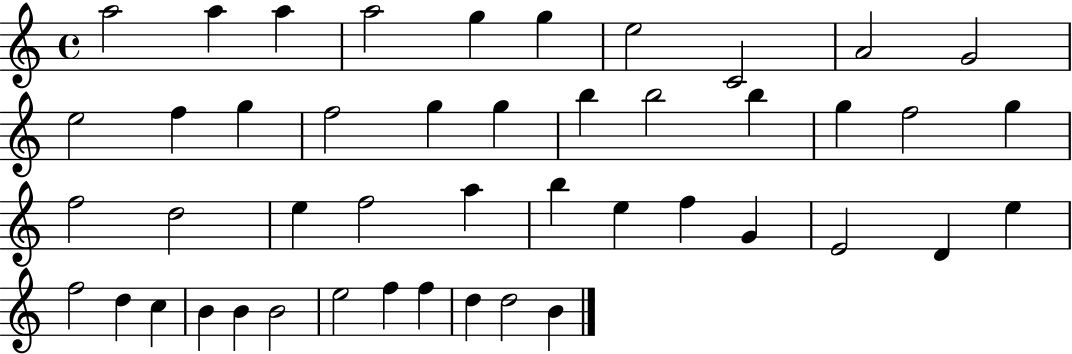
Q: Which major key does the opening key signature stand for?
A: C major